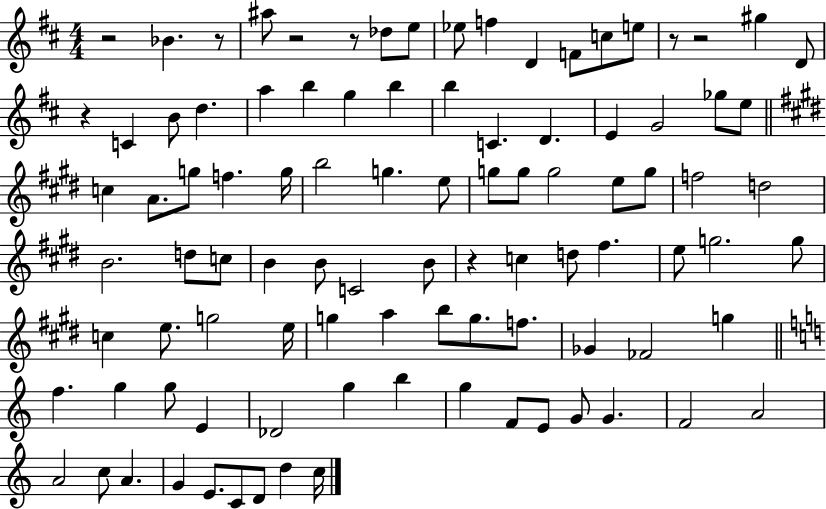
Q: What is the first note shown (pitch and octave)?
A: Bb4